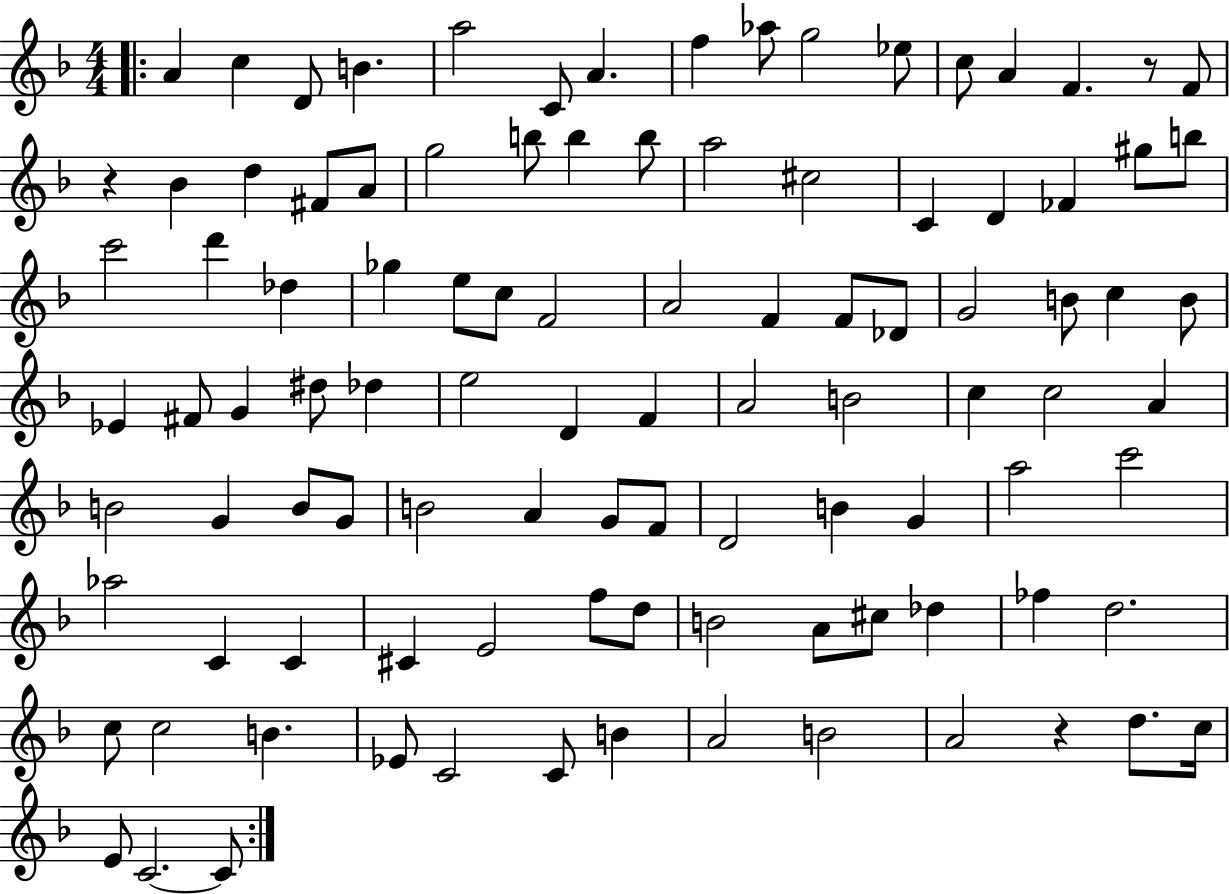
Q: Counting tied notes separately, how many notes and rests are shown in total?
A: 102